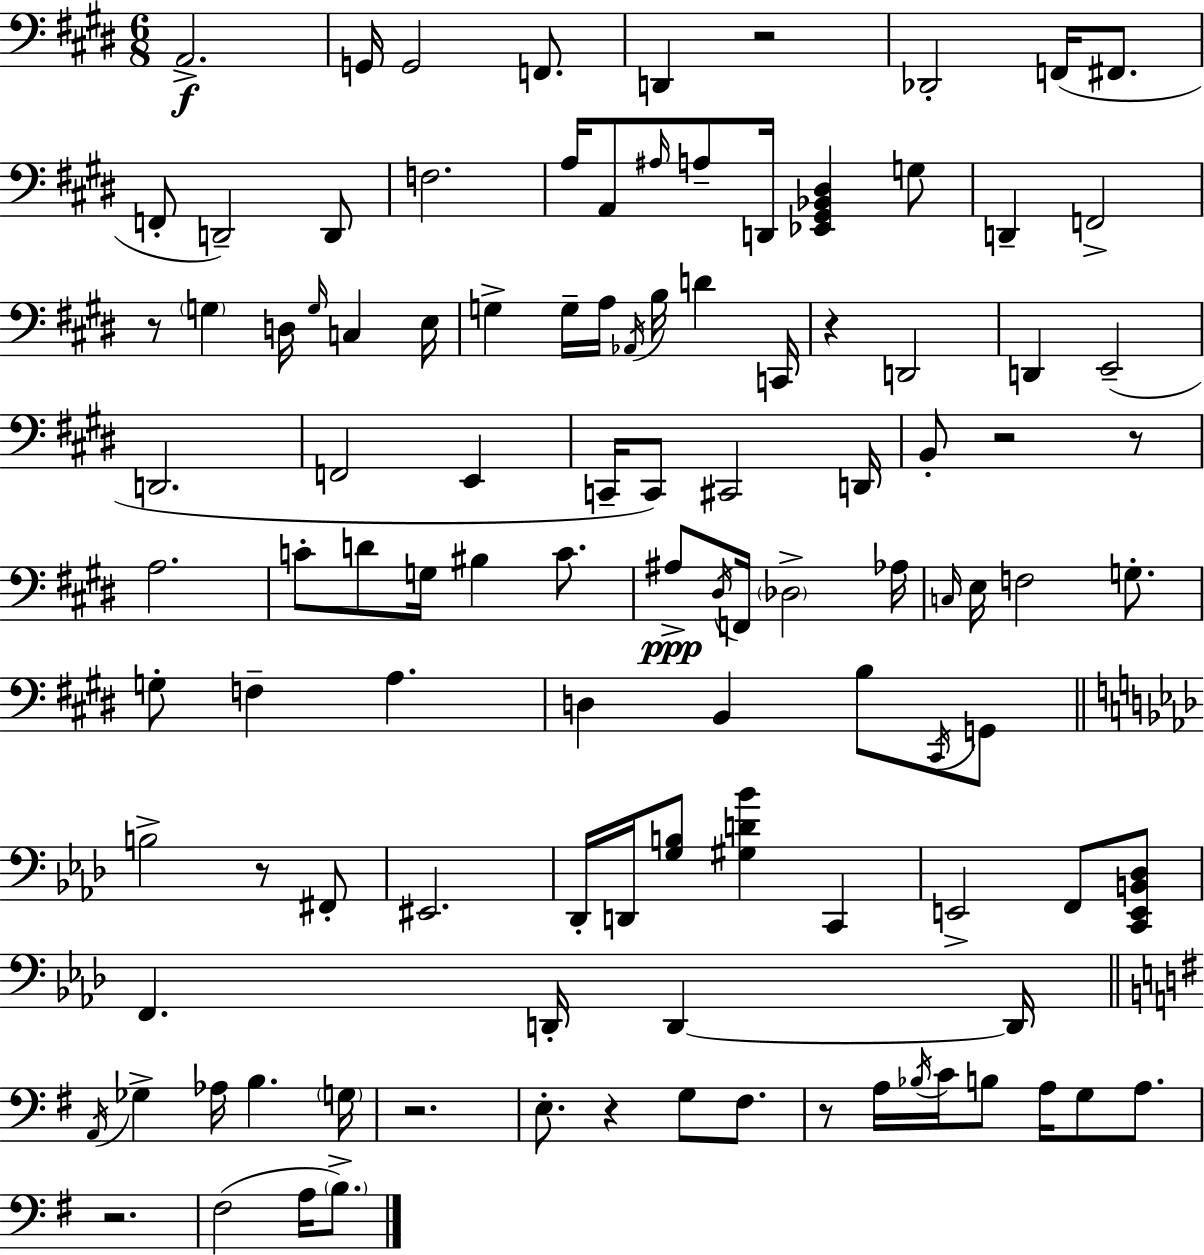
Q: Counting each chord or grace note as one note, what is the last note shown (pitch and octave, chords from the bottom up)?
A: B3